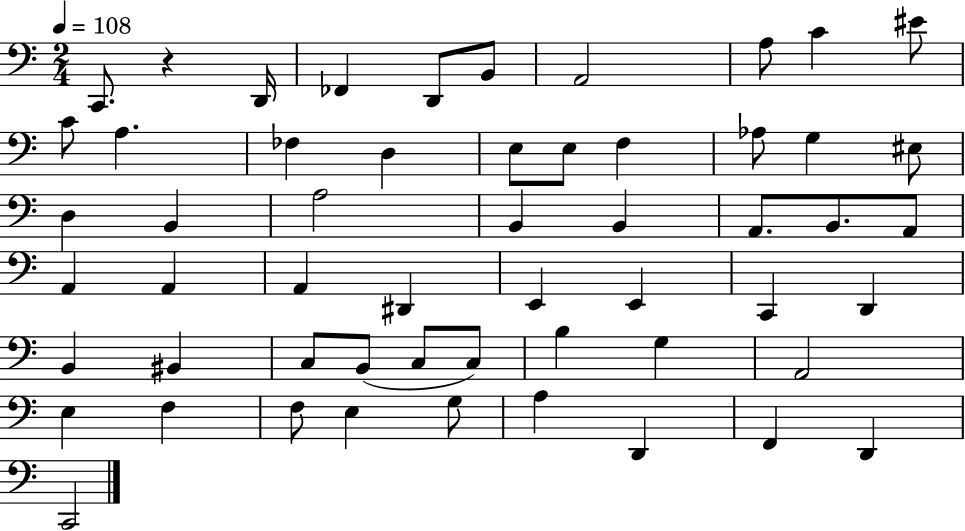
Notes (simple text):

C2/e. R/q D2/s Fb2/q D2/e B2/e A2/h A3/e C4/q E#4/e C4/e A3/q. Fb3/q D3/q E3/e E3/e F3/q Ab3/e G3/q E#3/e D3/q B2/q A3/h B2/q B2/q A2/e. B2/e. A2/e A2/q A2/q A2/q D#2/q E2/q E2/q C2/q D2/q B2/q B#2/q C3/e B2/e C3/e C3/e B3/q G3/q A2/h E3/q F3/q F3/e E3/q G3/e A3/q D2/q F2/q D2/q C2/h